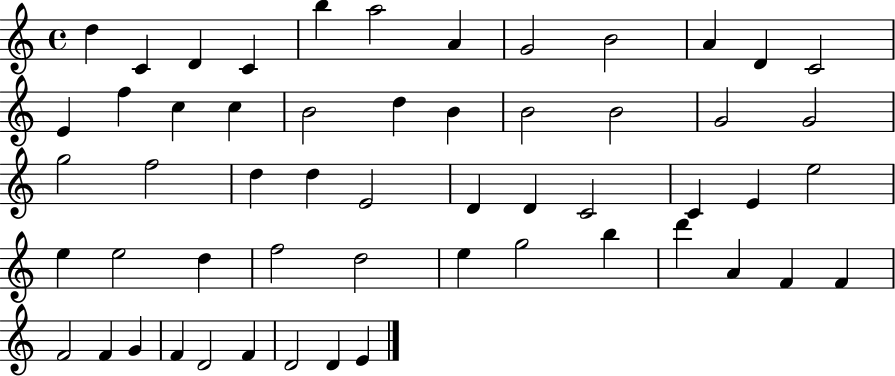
D5/q C4/q D4/q C4/q B5/q A5/h A4/q G4/h B4/h A4/q D4/q C4/h E4/q F5/q C5/q C5/q B4/h D5/q B4/q B4/h B4/h G4/h G4/h G5/h F5/h D5/q D5/q E4/h D4/q D4/q C4/h C4/q E4/q E5/h E5/q E5/h D5/q F5/h D5/h E5/q G5/h B5/q D6/q A4/q F4/q F4/q F4/h F4/q G4/q F4/q D4/h F4/q D4/h D4/q E4/q